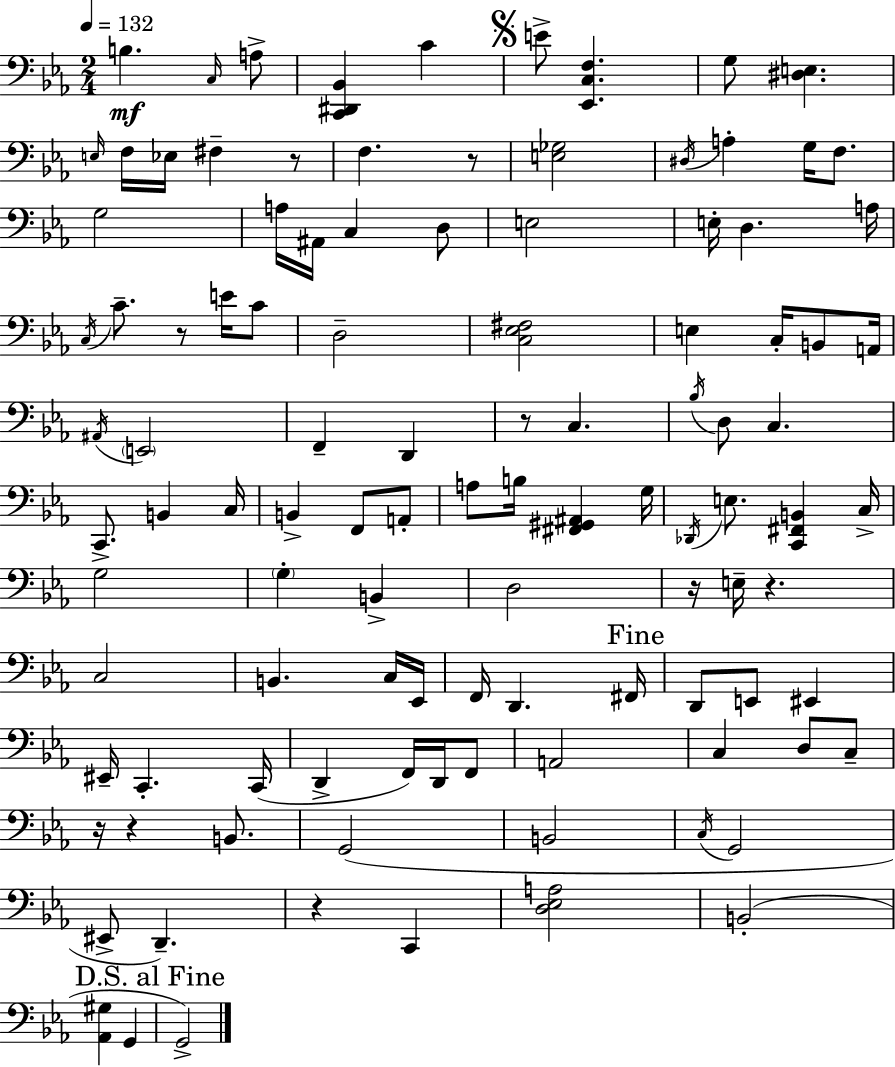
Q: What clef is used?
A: bass